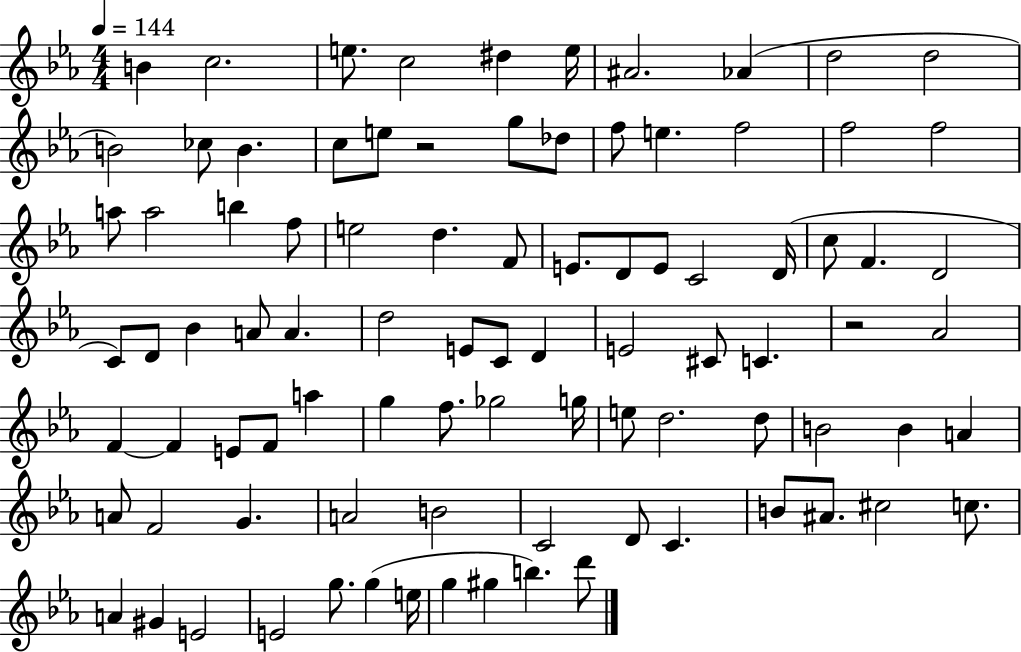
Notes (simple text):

B4/q C5/h. E5/e. C5/h D#5/q E5/s A#4/h. Ab4/q D5/h D5/h B4/h Cb5/e B4/q. C5/e E5/e R/h G5/e Db5/e F5/e E5/q. F5/h F5/h F5/h A5/e A5/h B5/q F5/e E5/h D5/q. F4/e E4/e. D4/e E4/e C4/h D4/s C5/e F4/q. D4/h C4/e D4/e Bb4/q A4/e A4/q. D5/h E4/e C4/e D4/q E4/h C#4/e C4/q. R/h Ab4/h F4/q F4/q E4/e F4/e A5/q G5/q F5/e. Gb5/h G5/s E5/e D5/h. D5/e B4/h B4/q A4/q A4/e F4/h G4/q. A4/h B4/h C4/h D4/e C4/q. B4/e A#4/e. C#5/h C5/e. A4/q G#4/q E4/h E4/h G5/e. G5/q E5/s G5/q G#5/q B5/q. D6/e